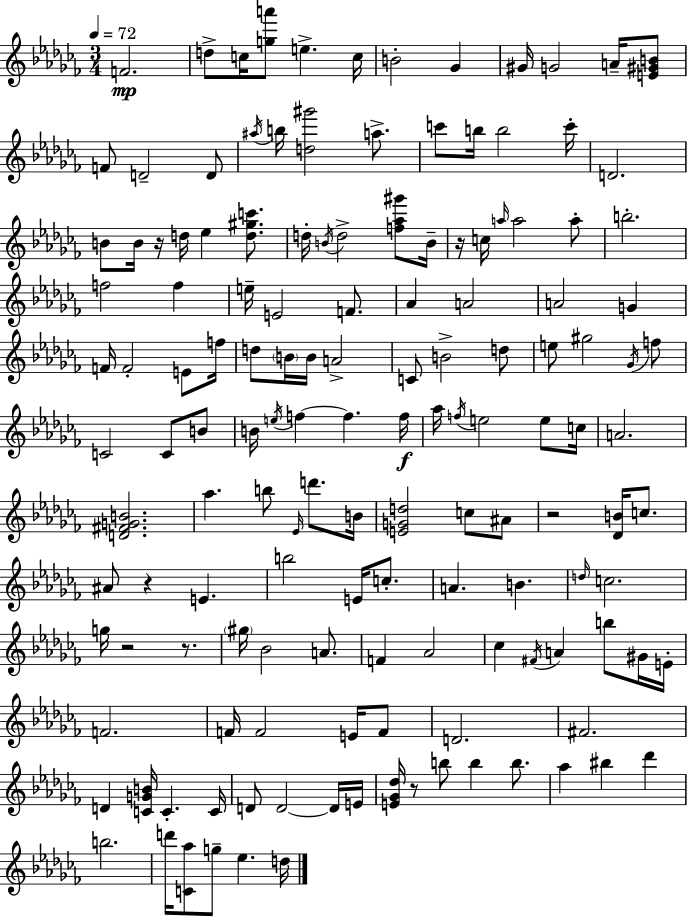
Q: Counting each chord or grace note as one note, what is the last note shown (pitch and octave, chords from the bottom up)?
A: D5